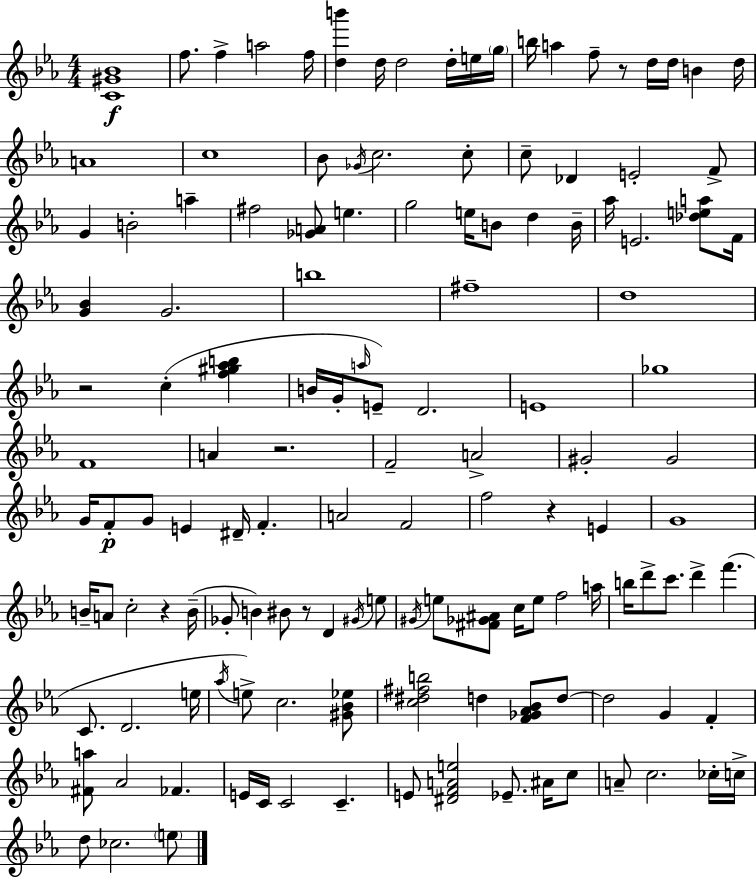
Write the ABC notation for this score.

X:1
T:
M:4/4
L:1/8
K:Cm
!f![C^GB]8 | f3/2 !accent!f2 =a4 f/2 | [d=b']2 d/2 d4 .d/2 =e/2 g/2 | =b/2 =a2 !tenuto!f z d/2 d/2 =B2 d/2 |
=A8 | c8 | B {/_G/2} c6 .c | !tenuto!c _D2 .=E4 !accent!F |
G2 .=B4 !tenuto!=a2 | ^f4 [_G=A] =e3 | g4 =e/2 =B d2 !tenuto!=B/2 | a/2 =E6 [_d=e=a] F/2 |
[GB]2 G6 | =b8 | !tenuto!^f8 | d8 |
z4 (.c2 [f^ga=b]2 | =B/2 .G/2 {=a/2} !tenuto!=E) D6 | =E8 | _g8 |
F8 | =A2 z6 | !tenuto!F4 !accent!=A4 | .^G4 ^G4 |
G/2 !p!.F G =E2 !tenuto!^D/2 .F3 | =A4 F4 | f4 z2 =E2 | G8 |
!tenuto!=B/2 =A .c4 z2 (!tenuto!=B/2 | ._G =B2) ^B z D2 {/^G/2} =e | {/^G/2} =e [^F_G^A] c/2 =e =f4 =a/2 | =b/2 !accent!d' c'3/2 !accent!d'2 (f'3 |
C3/2 D6 =e/2 | {/a/2} !accent!=e) c6 [^GB_e] | [c^d^f=b]4 =d2 [=F_GA_B] =d- | d4 G2 .F2 |
[^F=a] _A4 _F3 | =E/2 C/2 C4 !tenuto!C3 | =E [^DF=A=e]4 !tenuto!_E3/2 ^A/2 c | !tenuto!=A c6 ._c/2 !accent!=c/2 |
d _c6 =e |]